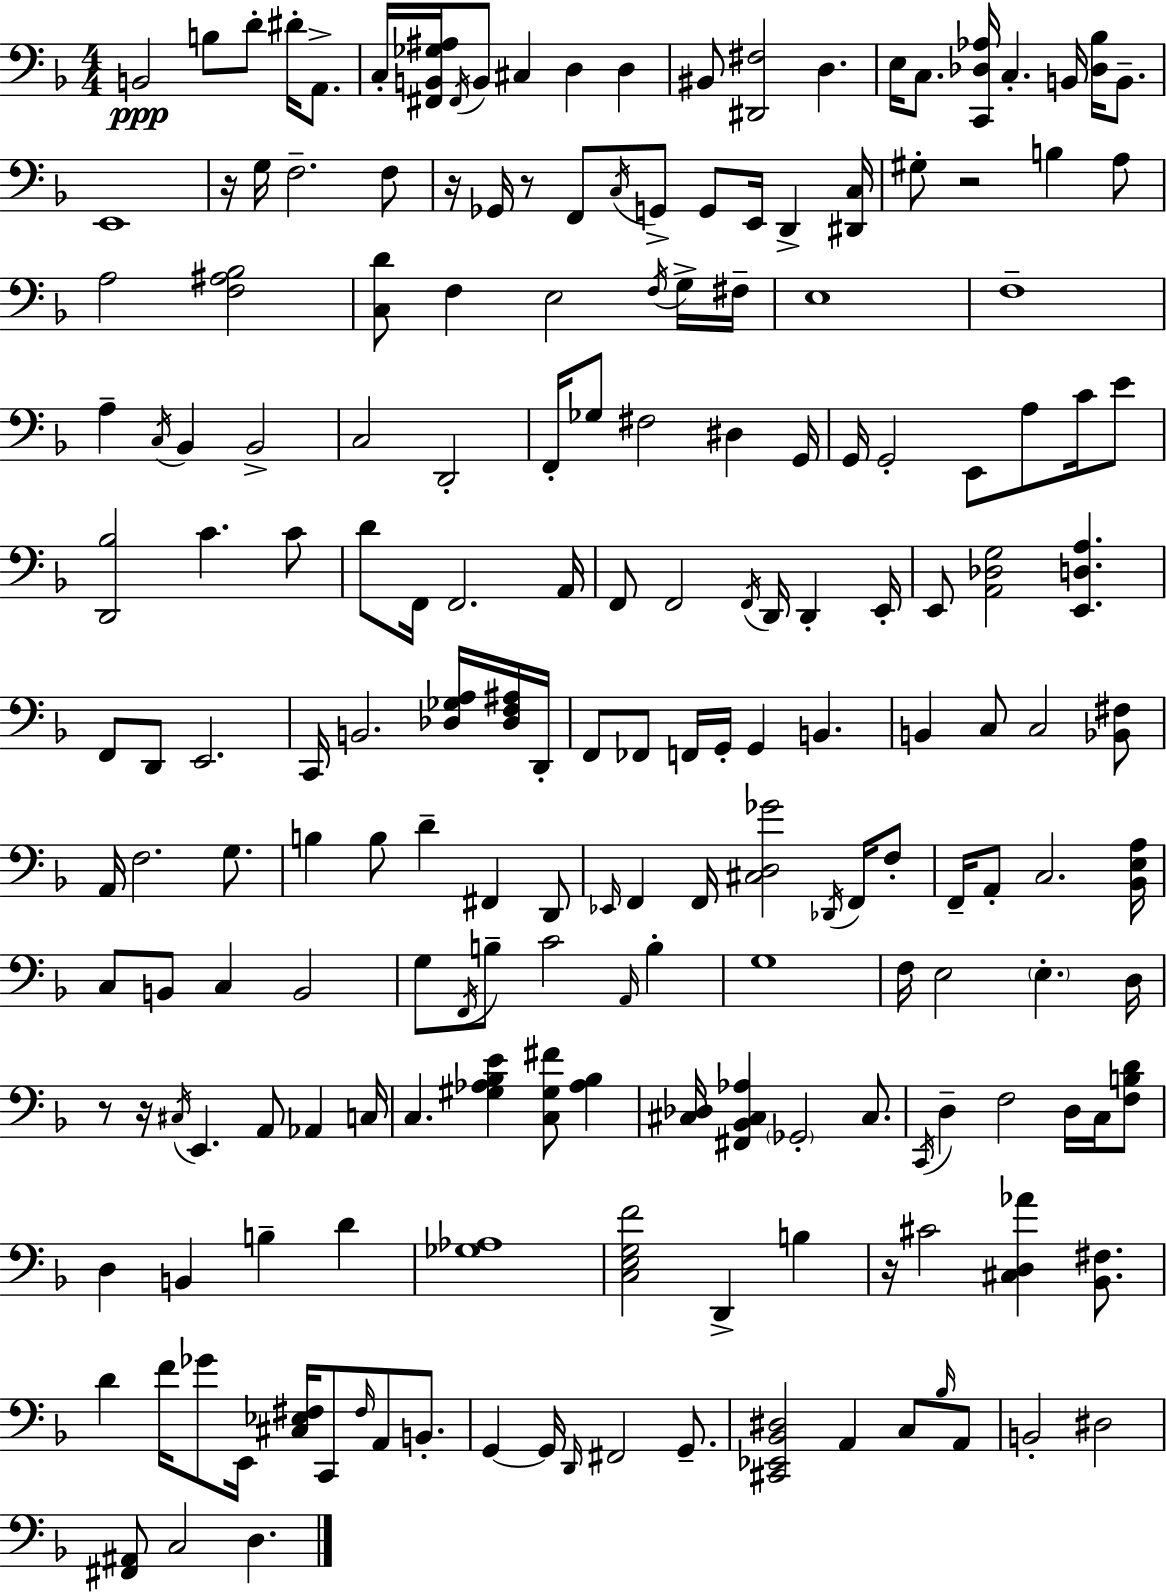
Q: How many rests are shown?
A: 7